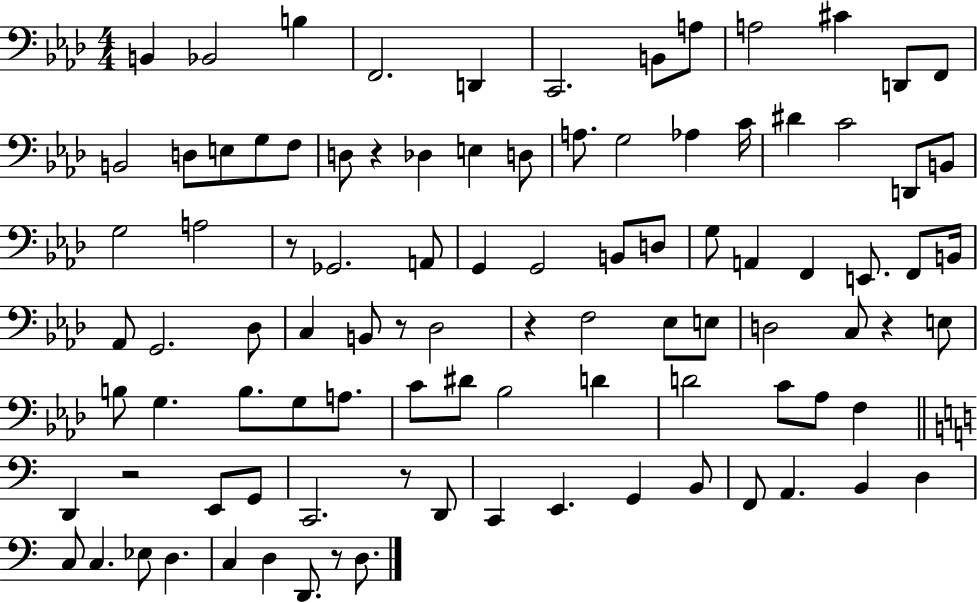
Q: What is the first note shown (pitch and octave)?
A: B2